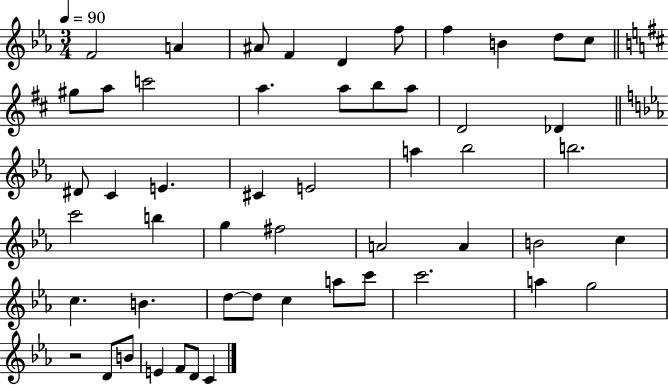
{
  \clef treble
  \numericTimeSignature
  \time 3/4
  \key ees \major
  \tempo 4 = 90
  f'2 a'4 | ais'8 f'4 d'4 f''8 | f''4 b'4 d''8 c''8 | \bar "||" \break \key b \minor gis''8 a''8 c'''2 | a''4. a''8 b''8 a''8 | d'2 des'4 | \bar "||" \break \key ees \major dis'8 c'4 e'4. | cis'4 e'2 | a''4 bes''2 | b''2. | \break c'''2 b''4 | g''4 fis''2 | a'2 a'4 | b'2 c''4 | \break c''4. b'4. | d''8~ d''8 c''4 a''8 c'''8 | c'''2. | a''4 g''2 | \break r2 d'8 b'8 | e'4 f'8 d'8 c'4 | \bar "|."
}